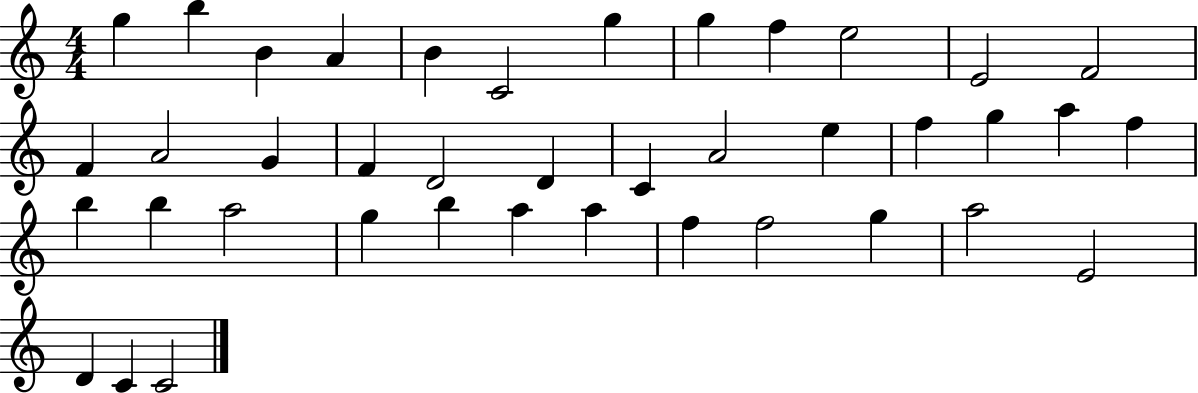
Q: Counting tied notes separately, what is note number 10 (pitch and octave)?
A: E5